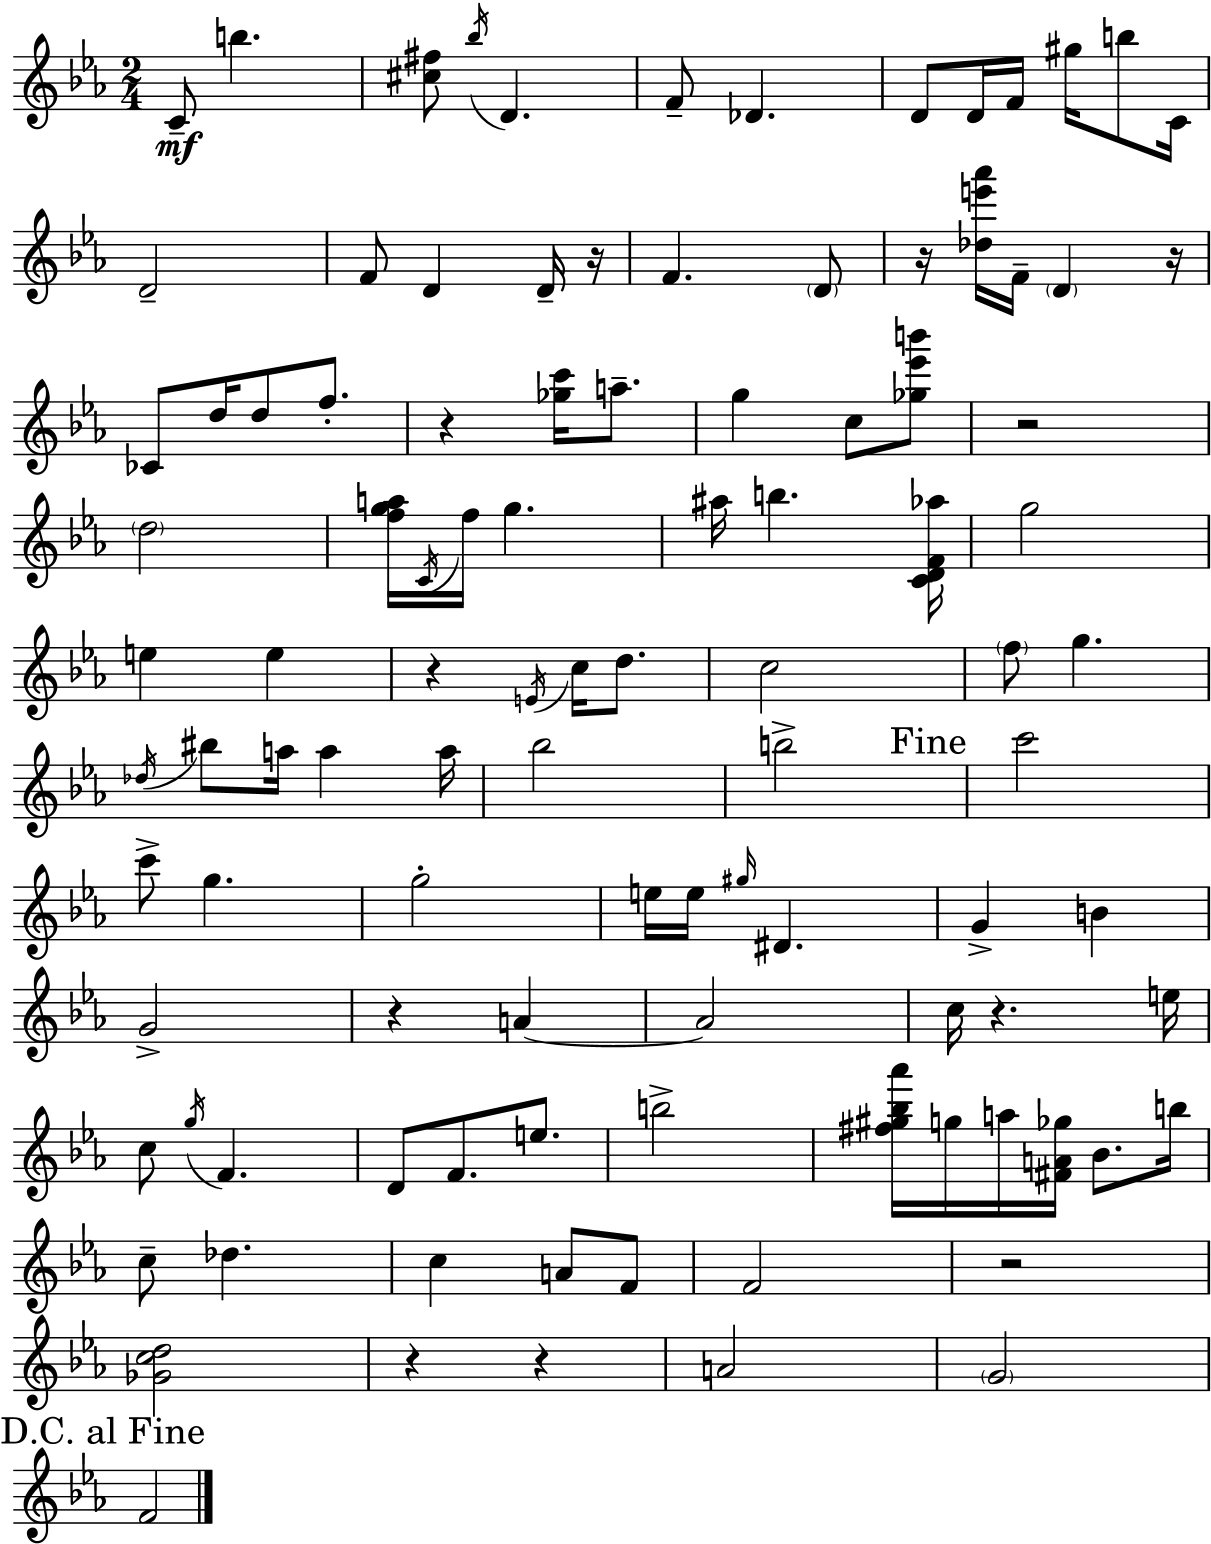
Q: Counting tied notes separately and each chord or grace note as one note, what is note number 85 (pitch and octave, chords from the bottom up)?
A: Db5